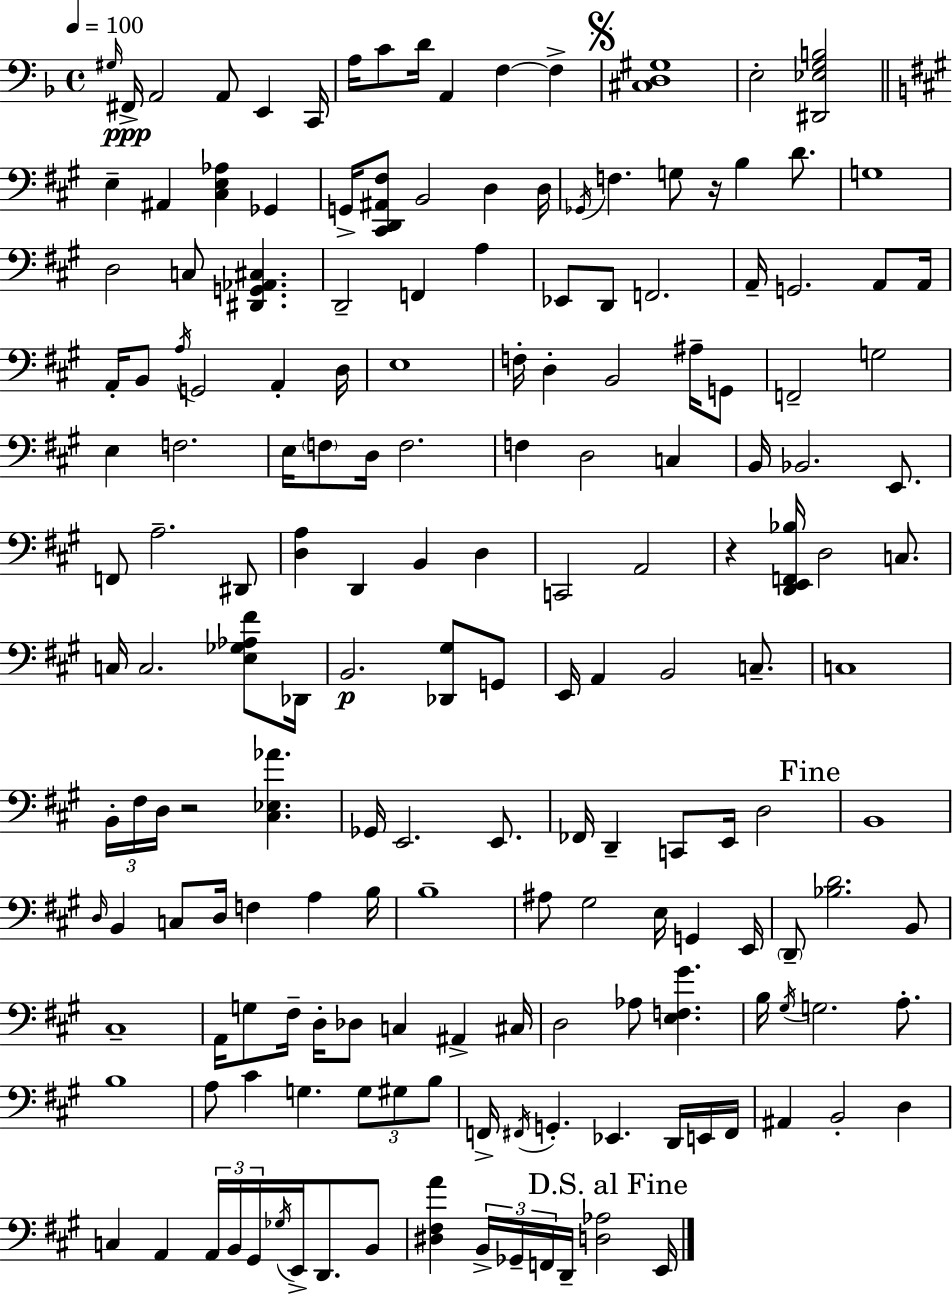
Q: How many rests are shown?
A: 3